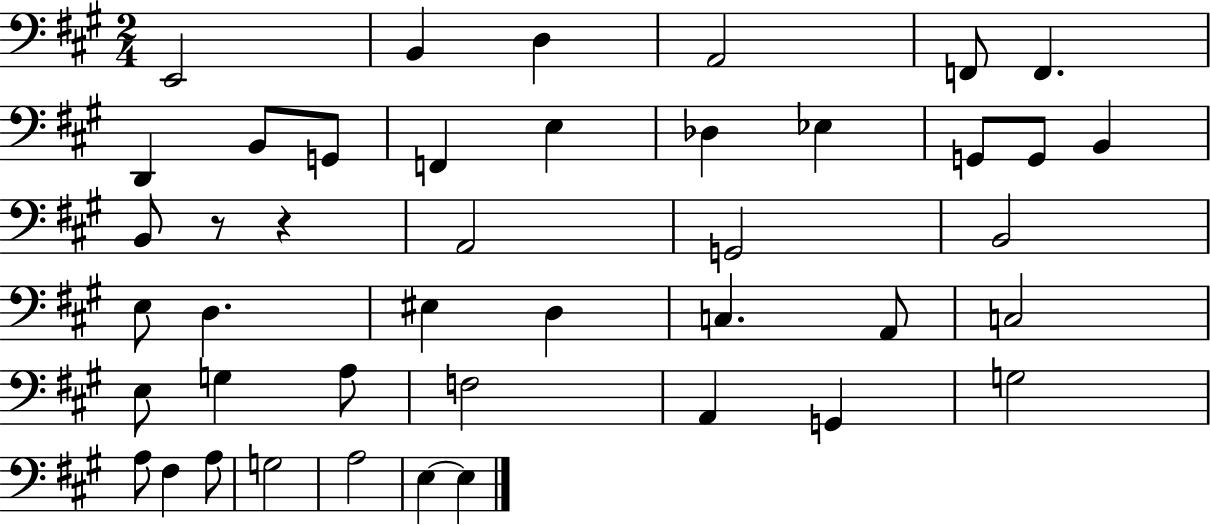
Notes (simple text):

E2/h B2/q D3/q A2/h F2/e F2/q. D2/q B2/e G2/e F2/q E3/q Db3/q Eb3/q G2/e G2/e B2/q B2/e R/e R/q A2/h G2/h B2/h E3/e D3/q. E#3/q D3/q C3/q. A2/e C3/h E3/e G3/q A3/e F3/h A2/q G2/q G3/h A3/e F#3/q A3/e G3/h A3/h E3/q E3/q